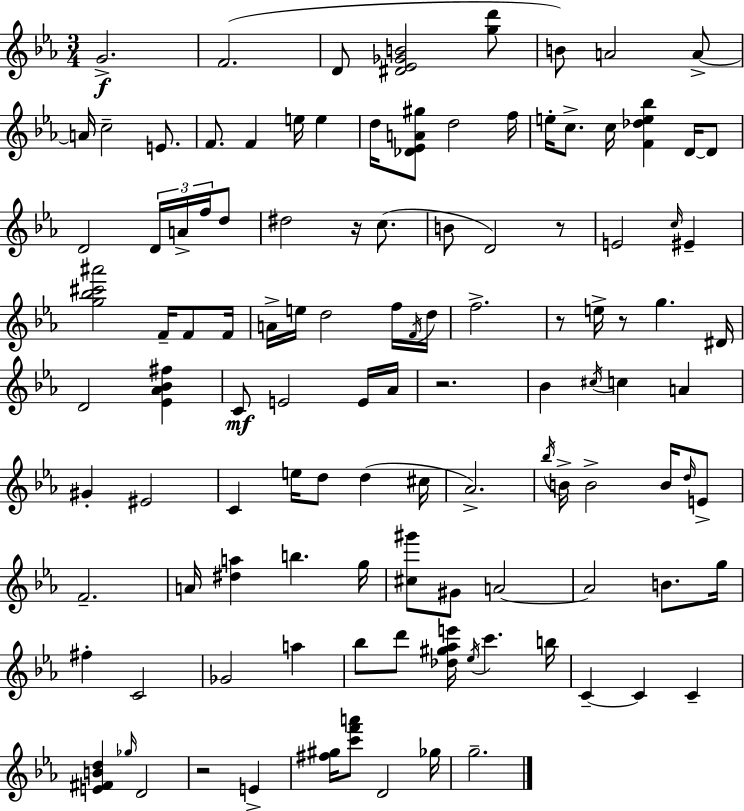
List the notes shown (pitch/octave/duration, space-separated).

G4/h. F4/h. D4/e [D#4,Eb4,Gb4,B4]/h [G5,D6]/e B4/e A4/h A4/e A4/s C5/h E4/e. F4/e. F4/q E5/s E5/q D5/s [Db4,Eb4,A4,G#5]/e D5/h F5/s E5/s C5/e. C5/s [F4,Db5,E5,Bb5]/q D4/s D4/e D4/h 3(D4/s A4/s F5/s) D5/e D#5/h R/s C5/e. B4/e D4/h R/e E4/h {C5/s} E#4/q [G5,Bb5,C#6,A#6]/h F4/s F4/e F4/s A4/s E5/s D5/h F5/s {F4/s} D5/s F5/h. R/e E5/s R/e G5/q. D#4/s D4/h [Eb4,Ab4,Bb4,F#5]/q C4/e E4/h E4/s Ab4/s R/h. Bb4/q {C#5/s} C5/q A4/q G#4/q E#4/h C4/q E5/s D5/e D5/q C#5/s Ab4/h. {Bb5/s} B4/s B4/h B4/s {D5/s} E4/e F4/h. A4/s [D#5,A5]/q B5/q. G5/s [C#5,G#6]/e G#4/e A4/h A4/h B4/e. G5/s F#5/q C4/h Gb4/h A5/q Bb5/e D6/e [Db5,G#5,Ab5,E6]/s {Eb5/s} C6/q. B5/s C4/q C4/q C4/q [E4,F#4,B4,D5]/q {Gb5/s} D4/h R/h E4/q [F#5,G#5]/s [C6,F6,A6]/e D4/h Gb5/s G5/h.